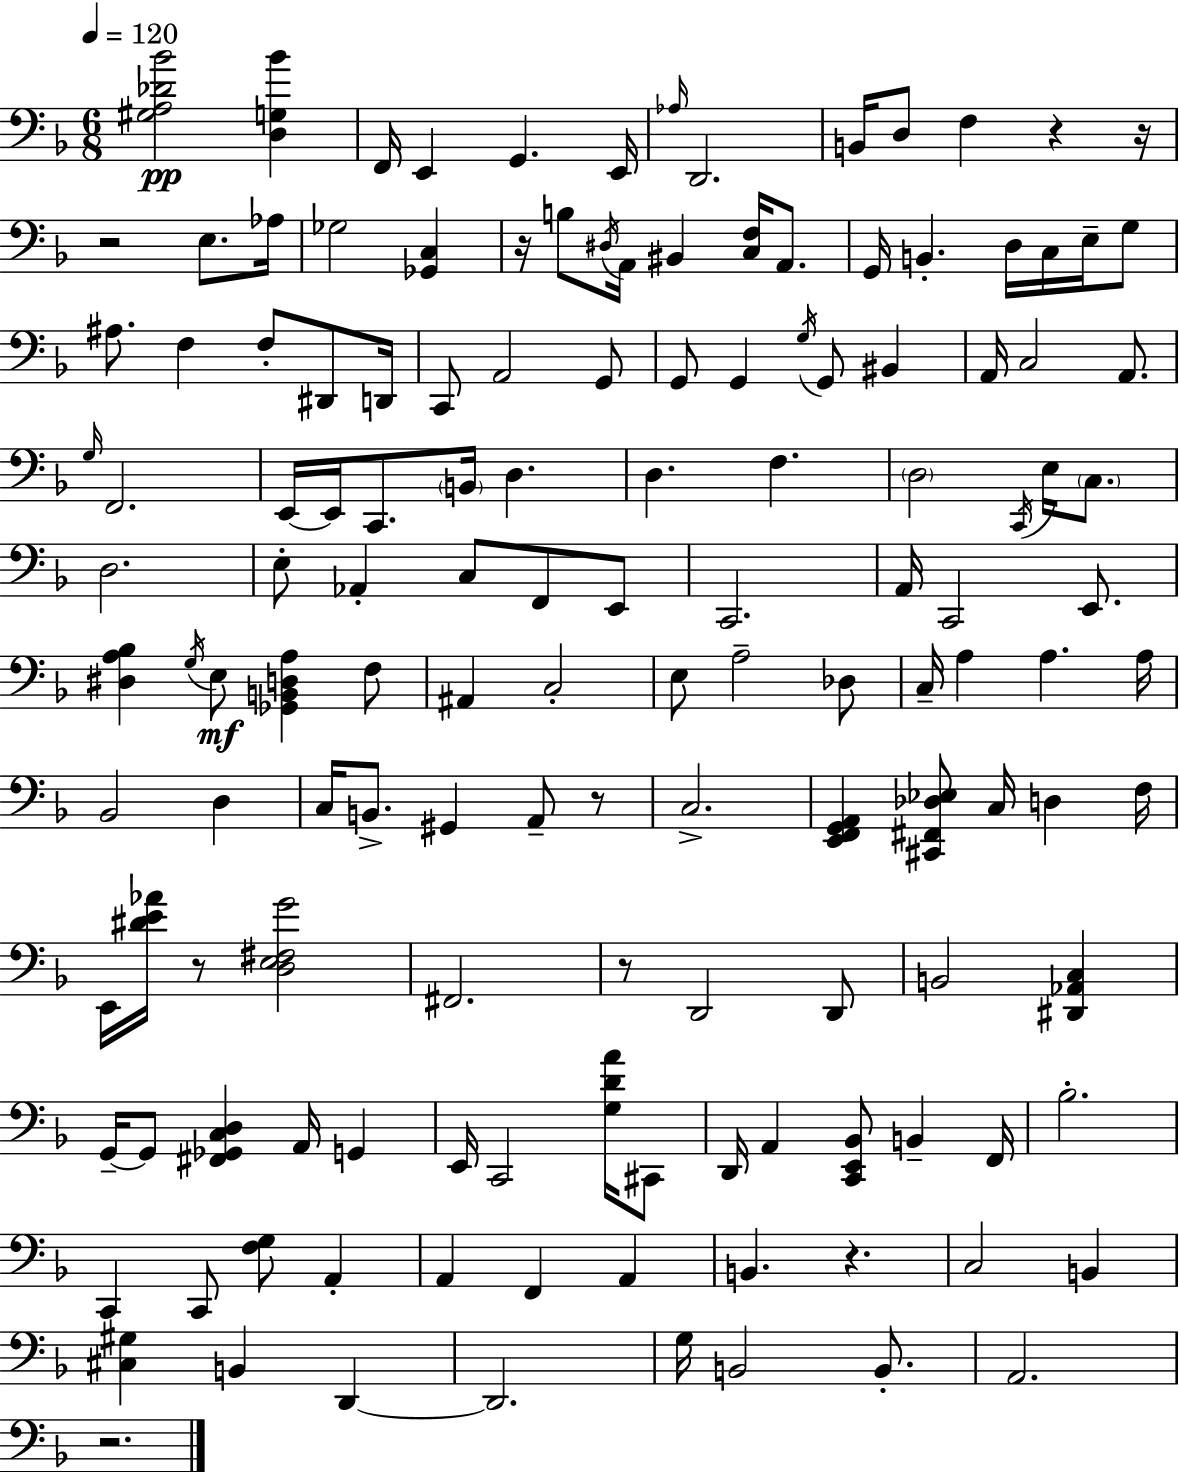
X:1
T:
M:6/8
L:1/8
Q:1/4=120
K:Dm clef=bass
!pp![^G,A,_DB]4 [=D,=G,B]2 | F,,/2 E,,2 G,,3 E,,/2 | {_A,/2} D,,6 | =B,,/2 D, F,2 z2 z/2 |
z4 E,3/2 _A,/2 | _G,4 [_G,,C,]2 | z/2 =B, {/^D,/2} A,,/2 ^B,,2 [C,F,]/2 A,,3/2 | G,,/2 .=B,,3 D,/2 C,/2 !tenuto!E,/2 G, |
^A,3/2 F,2 .F, ^D,, =D,,/2 | C,, A,,4 G,, | G,, G,,2 {/G,/2} G,, ^B,,2 | A,,/2 C,4 A,,3/2 |
{G,/2} F,,6 | E,,/2- E,,/2 C,,3/2 =B,,/2 D,3 | D,3 F,3 | D,4 {/C,,/2} E,/2 C,3/2 |
D,6 | .E, ._A,,2 C, F,, E,, | C,,6 | A,,/2 C,,4 E,,3/2 |
[^D,A,B,]2 {/G,/2} !mf!E, [_G,,=B,,=D,A,]2 F, | ^A,,2 .C,4 | E, !tenuto!A,4 _D, | !tenuto!C,/2 A,2 A,3 A,/2 |
B,,4 D,2 | C,/2 !accent!=B,,3/2 ^G,,2 !tenuto!A,, z | !accent!C,6 | [E,,F,,G,,A,,]2 [^C,,^F,,_D,_E,] =C,/2 =D,2 =F,/2 |
E,,/2 [^DE_A]/2 z [=D,E,^F,G]4 | ^F,,6 | z D,,4 D,, | =B,,4 [^D,,_A,,C,]2 |
!tenuto!G,,/2- G,, [^F,,_G,,C,D,]2 A,,/2 =G,,2 | E,,/2 C,,4 [G,DA]/2 ^C,, | D,,/2 A,,2 [C,,E,,B,,] !tenuto!=B,,2 F,,/2 | .B,6 |
C,,2 C,, [F,G,] .A,,2 | A,,2 F,,2 A,,2 | =B,,3 z3 | C,4 =B,,2 |
[^C,^G,]2 =B,,2 D,,2- | D,,6 | G,/2 =B,,4 .=B,,3/2 | A,,6 |
z6 |]